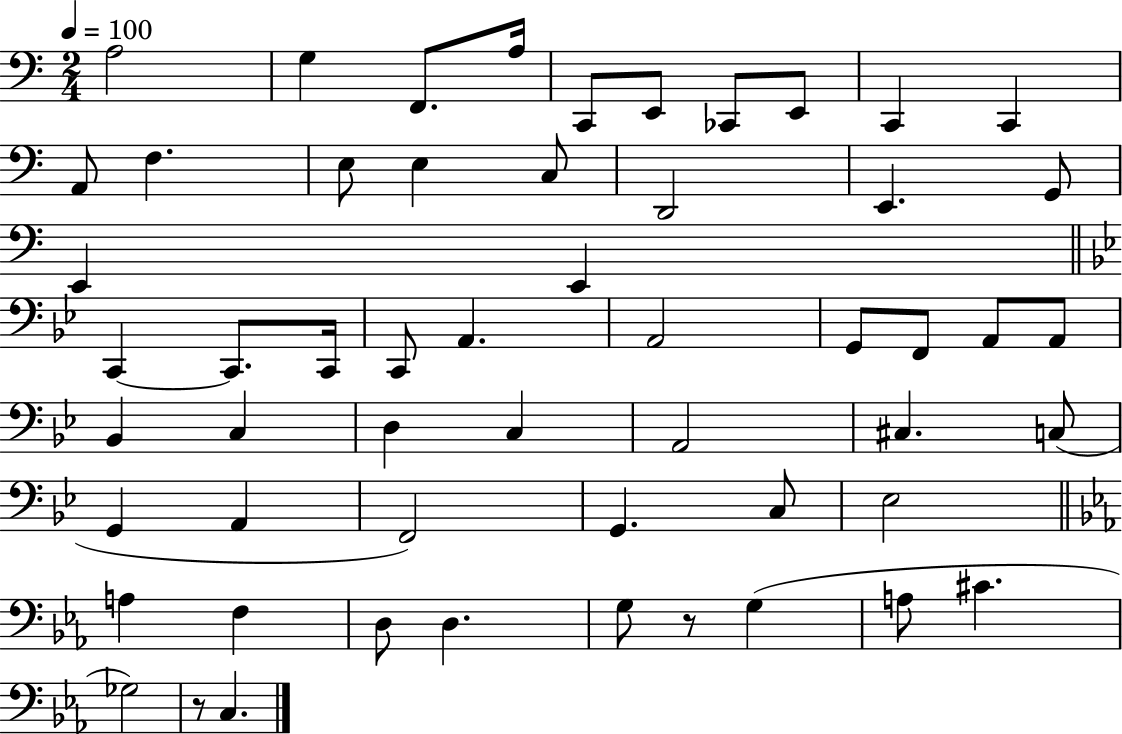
A3/h G3/q F2/e. A3/s C2/e E2/e Cb2/e E2/e C2/q C2/q A2/e F3/q. E3/e E3/q C3/e D2/h E2/q. G2/e E2/q E2/q C2/q C2/e. C2/s C2/e A2/q. A2/h G2/e F2/e A2/e A2/e Bb2/q C3/q D3/q C3/q A2/h C#3/q. C3/e G2/q A2/q F2/h G2/q. C3/e Eb3/h A3/q F3/q D3/e D3/q. G3/e R/e G3/q A3/e C#4/q. Gb3/h R/e C3/q.